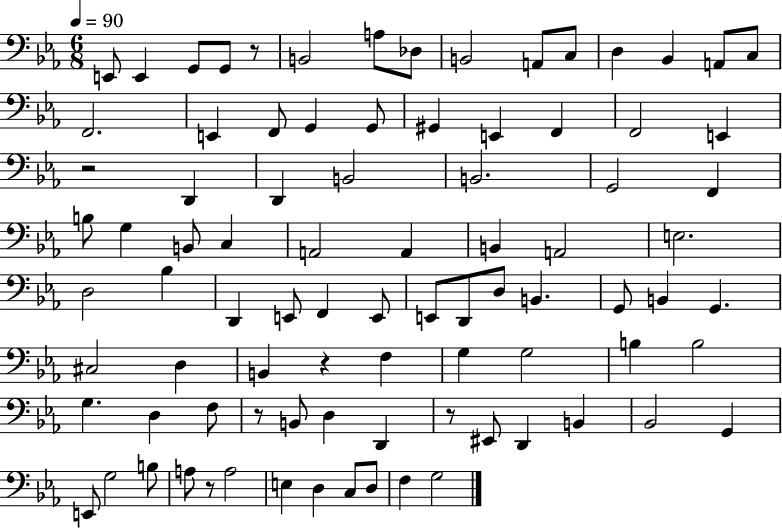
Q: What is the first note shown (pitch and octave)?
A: E2